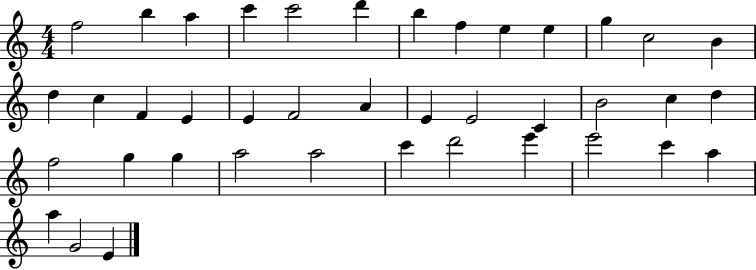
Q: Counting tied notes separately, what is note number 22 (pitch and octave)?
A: E4